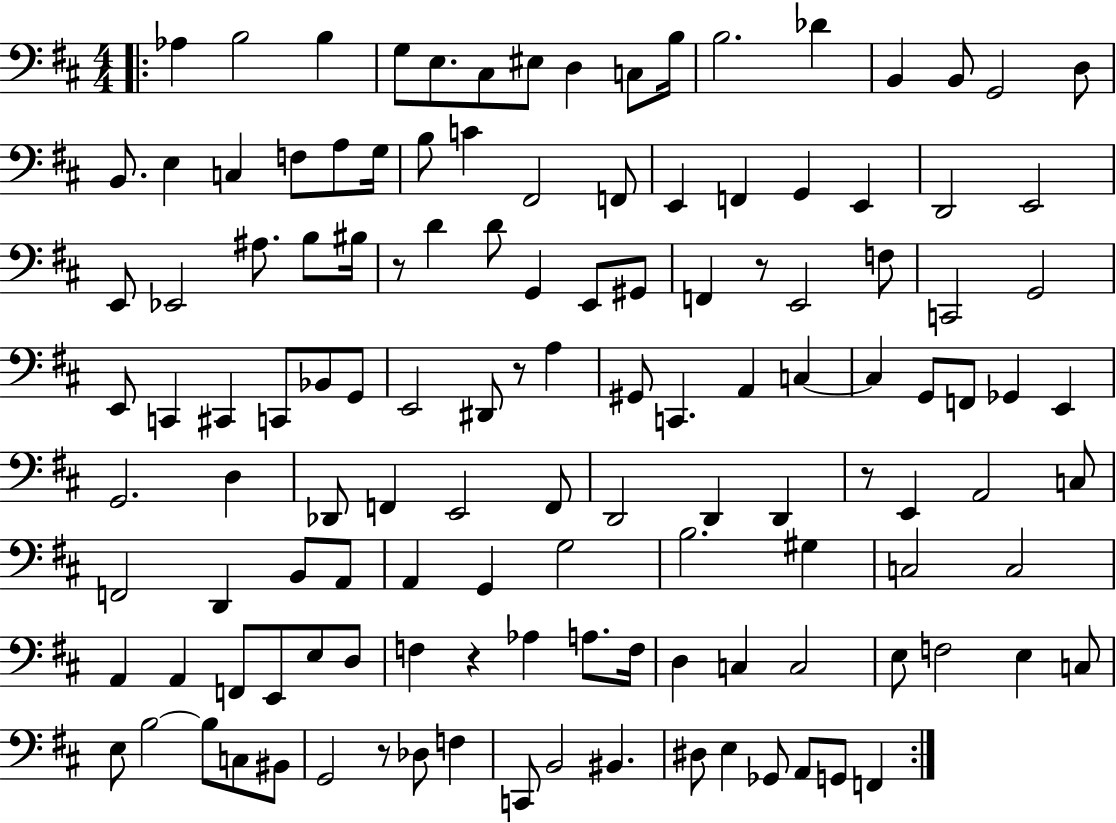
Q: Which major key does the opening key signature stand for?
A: D major